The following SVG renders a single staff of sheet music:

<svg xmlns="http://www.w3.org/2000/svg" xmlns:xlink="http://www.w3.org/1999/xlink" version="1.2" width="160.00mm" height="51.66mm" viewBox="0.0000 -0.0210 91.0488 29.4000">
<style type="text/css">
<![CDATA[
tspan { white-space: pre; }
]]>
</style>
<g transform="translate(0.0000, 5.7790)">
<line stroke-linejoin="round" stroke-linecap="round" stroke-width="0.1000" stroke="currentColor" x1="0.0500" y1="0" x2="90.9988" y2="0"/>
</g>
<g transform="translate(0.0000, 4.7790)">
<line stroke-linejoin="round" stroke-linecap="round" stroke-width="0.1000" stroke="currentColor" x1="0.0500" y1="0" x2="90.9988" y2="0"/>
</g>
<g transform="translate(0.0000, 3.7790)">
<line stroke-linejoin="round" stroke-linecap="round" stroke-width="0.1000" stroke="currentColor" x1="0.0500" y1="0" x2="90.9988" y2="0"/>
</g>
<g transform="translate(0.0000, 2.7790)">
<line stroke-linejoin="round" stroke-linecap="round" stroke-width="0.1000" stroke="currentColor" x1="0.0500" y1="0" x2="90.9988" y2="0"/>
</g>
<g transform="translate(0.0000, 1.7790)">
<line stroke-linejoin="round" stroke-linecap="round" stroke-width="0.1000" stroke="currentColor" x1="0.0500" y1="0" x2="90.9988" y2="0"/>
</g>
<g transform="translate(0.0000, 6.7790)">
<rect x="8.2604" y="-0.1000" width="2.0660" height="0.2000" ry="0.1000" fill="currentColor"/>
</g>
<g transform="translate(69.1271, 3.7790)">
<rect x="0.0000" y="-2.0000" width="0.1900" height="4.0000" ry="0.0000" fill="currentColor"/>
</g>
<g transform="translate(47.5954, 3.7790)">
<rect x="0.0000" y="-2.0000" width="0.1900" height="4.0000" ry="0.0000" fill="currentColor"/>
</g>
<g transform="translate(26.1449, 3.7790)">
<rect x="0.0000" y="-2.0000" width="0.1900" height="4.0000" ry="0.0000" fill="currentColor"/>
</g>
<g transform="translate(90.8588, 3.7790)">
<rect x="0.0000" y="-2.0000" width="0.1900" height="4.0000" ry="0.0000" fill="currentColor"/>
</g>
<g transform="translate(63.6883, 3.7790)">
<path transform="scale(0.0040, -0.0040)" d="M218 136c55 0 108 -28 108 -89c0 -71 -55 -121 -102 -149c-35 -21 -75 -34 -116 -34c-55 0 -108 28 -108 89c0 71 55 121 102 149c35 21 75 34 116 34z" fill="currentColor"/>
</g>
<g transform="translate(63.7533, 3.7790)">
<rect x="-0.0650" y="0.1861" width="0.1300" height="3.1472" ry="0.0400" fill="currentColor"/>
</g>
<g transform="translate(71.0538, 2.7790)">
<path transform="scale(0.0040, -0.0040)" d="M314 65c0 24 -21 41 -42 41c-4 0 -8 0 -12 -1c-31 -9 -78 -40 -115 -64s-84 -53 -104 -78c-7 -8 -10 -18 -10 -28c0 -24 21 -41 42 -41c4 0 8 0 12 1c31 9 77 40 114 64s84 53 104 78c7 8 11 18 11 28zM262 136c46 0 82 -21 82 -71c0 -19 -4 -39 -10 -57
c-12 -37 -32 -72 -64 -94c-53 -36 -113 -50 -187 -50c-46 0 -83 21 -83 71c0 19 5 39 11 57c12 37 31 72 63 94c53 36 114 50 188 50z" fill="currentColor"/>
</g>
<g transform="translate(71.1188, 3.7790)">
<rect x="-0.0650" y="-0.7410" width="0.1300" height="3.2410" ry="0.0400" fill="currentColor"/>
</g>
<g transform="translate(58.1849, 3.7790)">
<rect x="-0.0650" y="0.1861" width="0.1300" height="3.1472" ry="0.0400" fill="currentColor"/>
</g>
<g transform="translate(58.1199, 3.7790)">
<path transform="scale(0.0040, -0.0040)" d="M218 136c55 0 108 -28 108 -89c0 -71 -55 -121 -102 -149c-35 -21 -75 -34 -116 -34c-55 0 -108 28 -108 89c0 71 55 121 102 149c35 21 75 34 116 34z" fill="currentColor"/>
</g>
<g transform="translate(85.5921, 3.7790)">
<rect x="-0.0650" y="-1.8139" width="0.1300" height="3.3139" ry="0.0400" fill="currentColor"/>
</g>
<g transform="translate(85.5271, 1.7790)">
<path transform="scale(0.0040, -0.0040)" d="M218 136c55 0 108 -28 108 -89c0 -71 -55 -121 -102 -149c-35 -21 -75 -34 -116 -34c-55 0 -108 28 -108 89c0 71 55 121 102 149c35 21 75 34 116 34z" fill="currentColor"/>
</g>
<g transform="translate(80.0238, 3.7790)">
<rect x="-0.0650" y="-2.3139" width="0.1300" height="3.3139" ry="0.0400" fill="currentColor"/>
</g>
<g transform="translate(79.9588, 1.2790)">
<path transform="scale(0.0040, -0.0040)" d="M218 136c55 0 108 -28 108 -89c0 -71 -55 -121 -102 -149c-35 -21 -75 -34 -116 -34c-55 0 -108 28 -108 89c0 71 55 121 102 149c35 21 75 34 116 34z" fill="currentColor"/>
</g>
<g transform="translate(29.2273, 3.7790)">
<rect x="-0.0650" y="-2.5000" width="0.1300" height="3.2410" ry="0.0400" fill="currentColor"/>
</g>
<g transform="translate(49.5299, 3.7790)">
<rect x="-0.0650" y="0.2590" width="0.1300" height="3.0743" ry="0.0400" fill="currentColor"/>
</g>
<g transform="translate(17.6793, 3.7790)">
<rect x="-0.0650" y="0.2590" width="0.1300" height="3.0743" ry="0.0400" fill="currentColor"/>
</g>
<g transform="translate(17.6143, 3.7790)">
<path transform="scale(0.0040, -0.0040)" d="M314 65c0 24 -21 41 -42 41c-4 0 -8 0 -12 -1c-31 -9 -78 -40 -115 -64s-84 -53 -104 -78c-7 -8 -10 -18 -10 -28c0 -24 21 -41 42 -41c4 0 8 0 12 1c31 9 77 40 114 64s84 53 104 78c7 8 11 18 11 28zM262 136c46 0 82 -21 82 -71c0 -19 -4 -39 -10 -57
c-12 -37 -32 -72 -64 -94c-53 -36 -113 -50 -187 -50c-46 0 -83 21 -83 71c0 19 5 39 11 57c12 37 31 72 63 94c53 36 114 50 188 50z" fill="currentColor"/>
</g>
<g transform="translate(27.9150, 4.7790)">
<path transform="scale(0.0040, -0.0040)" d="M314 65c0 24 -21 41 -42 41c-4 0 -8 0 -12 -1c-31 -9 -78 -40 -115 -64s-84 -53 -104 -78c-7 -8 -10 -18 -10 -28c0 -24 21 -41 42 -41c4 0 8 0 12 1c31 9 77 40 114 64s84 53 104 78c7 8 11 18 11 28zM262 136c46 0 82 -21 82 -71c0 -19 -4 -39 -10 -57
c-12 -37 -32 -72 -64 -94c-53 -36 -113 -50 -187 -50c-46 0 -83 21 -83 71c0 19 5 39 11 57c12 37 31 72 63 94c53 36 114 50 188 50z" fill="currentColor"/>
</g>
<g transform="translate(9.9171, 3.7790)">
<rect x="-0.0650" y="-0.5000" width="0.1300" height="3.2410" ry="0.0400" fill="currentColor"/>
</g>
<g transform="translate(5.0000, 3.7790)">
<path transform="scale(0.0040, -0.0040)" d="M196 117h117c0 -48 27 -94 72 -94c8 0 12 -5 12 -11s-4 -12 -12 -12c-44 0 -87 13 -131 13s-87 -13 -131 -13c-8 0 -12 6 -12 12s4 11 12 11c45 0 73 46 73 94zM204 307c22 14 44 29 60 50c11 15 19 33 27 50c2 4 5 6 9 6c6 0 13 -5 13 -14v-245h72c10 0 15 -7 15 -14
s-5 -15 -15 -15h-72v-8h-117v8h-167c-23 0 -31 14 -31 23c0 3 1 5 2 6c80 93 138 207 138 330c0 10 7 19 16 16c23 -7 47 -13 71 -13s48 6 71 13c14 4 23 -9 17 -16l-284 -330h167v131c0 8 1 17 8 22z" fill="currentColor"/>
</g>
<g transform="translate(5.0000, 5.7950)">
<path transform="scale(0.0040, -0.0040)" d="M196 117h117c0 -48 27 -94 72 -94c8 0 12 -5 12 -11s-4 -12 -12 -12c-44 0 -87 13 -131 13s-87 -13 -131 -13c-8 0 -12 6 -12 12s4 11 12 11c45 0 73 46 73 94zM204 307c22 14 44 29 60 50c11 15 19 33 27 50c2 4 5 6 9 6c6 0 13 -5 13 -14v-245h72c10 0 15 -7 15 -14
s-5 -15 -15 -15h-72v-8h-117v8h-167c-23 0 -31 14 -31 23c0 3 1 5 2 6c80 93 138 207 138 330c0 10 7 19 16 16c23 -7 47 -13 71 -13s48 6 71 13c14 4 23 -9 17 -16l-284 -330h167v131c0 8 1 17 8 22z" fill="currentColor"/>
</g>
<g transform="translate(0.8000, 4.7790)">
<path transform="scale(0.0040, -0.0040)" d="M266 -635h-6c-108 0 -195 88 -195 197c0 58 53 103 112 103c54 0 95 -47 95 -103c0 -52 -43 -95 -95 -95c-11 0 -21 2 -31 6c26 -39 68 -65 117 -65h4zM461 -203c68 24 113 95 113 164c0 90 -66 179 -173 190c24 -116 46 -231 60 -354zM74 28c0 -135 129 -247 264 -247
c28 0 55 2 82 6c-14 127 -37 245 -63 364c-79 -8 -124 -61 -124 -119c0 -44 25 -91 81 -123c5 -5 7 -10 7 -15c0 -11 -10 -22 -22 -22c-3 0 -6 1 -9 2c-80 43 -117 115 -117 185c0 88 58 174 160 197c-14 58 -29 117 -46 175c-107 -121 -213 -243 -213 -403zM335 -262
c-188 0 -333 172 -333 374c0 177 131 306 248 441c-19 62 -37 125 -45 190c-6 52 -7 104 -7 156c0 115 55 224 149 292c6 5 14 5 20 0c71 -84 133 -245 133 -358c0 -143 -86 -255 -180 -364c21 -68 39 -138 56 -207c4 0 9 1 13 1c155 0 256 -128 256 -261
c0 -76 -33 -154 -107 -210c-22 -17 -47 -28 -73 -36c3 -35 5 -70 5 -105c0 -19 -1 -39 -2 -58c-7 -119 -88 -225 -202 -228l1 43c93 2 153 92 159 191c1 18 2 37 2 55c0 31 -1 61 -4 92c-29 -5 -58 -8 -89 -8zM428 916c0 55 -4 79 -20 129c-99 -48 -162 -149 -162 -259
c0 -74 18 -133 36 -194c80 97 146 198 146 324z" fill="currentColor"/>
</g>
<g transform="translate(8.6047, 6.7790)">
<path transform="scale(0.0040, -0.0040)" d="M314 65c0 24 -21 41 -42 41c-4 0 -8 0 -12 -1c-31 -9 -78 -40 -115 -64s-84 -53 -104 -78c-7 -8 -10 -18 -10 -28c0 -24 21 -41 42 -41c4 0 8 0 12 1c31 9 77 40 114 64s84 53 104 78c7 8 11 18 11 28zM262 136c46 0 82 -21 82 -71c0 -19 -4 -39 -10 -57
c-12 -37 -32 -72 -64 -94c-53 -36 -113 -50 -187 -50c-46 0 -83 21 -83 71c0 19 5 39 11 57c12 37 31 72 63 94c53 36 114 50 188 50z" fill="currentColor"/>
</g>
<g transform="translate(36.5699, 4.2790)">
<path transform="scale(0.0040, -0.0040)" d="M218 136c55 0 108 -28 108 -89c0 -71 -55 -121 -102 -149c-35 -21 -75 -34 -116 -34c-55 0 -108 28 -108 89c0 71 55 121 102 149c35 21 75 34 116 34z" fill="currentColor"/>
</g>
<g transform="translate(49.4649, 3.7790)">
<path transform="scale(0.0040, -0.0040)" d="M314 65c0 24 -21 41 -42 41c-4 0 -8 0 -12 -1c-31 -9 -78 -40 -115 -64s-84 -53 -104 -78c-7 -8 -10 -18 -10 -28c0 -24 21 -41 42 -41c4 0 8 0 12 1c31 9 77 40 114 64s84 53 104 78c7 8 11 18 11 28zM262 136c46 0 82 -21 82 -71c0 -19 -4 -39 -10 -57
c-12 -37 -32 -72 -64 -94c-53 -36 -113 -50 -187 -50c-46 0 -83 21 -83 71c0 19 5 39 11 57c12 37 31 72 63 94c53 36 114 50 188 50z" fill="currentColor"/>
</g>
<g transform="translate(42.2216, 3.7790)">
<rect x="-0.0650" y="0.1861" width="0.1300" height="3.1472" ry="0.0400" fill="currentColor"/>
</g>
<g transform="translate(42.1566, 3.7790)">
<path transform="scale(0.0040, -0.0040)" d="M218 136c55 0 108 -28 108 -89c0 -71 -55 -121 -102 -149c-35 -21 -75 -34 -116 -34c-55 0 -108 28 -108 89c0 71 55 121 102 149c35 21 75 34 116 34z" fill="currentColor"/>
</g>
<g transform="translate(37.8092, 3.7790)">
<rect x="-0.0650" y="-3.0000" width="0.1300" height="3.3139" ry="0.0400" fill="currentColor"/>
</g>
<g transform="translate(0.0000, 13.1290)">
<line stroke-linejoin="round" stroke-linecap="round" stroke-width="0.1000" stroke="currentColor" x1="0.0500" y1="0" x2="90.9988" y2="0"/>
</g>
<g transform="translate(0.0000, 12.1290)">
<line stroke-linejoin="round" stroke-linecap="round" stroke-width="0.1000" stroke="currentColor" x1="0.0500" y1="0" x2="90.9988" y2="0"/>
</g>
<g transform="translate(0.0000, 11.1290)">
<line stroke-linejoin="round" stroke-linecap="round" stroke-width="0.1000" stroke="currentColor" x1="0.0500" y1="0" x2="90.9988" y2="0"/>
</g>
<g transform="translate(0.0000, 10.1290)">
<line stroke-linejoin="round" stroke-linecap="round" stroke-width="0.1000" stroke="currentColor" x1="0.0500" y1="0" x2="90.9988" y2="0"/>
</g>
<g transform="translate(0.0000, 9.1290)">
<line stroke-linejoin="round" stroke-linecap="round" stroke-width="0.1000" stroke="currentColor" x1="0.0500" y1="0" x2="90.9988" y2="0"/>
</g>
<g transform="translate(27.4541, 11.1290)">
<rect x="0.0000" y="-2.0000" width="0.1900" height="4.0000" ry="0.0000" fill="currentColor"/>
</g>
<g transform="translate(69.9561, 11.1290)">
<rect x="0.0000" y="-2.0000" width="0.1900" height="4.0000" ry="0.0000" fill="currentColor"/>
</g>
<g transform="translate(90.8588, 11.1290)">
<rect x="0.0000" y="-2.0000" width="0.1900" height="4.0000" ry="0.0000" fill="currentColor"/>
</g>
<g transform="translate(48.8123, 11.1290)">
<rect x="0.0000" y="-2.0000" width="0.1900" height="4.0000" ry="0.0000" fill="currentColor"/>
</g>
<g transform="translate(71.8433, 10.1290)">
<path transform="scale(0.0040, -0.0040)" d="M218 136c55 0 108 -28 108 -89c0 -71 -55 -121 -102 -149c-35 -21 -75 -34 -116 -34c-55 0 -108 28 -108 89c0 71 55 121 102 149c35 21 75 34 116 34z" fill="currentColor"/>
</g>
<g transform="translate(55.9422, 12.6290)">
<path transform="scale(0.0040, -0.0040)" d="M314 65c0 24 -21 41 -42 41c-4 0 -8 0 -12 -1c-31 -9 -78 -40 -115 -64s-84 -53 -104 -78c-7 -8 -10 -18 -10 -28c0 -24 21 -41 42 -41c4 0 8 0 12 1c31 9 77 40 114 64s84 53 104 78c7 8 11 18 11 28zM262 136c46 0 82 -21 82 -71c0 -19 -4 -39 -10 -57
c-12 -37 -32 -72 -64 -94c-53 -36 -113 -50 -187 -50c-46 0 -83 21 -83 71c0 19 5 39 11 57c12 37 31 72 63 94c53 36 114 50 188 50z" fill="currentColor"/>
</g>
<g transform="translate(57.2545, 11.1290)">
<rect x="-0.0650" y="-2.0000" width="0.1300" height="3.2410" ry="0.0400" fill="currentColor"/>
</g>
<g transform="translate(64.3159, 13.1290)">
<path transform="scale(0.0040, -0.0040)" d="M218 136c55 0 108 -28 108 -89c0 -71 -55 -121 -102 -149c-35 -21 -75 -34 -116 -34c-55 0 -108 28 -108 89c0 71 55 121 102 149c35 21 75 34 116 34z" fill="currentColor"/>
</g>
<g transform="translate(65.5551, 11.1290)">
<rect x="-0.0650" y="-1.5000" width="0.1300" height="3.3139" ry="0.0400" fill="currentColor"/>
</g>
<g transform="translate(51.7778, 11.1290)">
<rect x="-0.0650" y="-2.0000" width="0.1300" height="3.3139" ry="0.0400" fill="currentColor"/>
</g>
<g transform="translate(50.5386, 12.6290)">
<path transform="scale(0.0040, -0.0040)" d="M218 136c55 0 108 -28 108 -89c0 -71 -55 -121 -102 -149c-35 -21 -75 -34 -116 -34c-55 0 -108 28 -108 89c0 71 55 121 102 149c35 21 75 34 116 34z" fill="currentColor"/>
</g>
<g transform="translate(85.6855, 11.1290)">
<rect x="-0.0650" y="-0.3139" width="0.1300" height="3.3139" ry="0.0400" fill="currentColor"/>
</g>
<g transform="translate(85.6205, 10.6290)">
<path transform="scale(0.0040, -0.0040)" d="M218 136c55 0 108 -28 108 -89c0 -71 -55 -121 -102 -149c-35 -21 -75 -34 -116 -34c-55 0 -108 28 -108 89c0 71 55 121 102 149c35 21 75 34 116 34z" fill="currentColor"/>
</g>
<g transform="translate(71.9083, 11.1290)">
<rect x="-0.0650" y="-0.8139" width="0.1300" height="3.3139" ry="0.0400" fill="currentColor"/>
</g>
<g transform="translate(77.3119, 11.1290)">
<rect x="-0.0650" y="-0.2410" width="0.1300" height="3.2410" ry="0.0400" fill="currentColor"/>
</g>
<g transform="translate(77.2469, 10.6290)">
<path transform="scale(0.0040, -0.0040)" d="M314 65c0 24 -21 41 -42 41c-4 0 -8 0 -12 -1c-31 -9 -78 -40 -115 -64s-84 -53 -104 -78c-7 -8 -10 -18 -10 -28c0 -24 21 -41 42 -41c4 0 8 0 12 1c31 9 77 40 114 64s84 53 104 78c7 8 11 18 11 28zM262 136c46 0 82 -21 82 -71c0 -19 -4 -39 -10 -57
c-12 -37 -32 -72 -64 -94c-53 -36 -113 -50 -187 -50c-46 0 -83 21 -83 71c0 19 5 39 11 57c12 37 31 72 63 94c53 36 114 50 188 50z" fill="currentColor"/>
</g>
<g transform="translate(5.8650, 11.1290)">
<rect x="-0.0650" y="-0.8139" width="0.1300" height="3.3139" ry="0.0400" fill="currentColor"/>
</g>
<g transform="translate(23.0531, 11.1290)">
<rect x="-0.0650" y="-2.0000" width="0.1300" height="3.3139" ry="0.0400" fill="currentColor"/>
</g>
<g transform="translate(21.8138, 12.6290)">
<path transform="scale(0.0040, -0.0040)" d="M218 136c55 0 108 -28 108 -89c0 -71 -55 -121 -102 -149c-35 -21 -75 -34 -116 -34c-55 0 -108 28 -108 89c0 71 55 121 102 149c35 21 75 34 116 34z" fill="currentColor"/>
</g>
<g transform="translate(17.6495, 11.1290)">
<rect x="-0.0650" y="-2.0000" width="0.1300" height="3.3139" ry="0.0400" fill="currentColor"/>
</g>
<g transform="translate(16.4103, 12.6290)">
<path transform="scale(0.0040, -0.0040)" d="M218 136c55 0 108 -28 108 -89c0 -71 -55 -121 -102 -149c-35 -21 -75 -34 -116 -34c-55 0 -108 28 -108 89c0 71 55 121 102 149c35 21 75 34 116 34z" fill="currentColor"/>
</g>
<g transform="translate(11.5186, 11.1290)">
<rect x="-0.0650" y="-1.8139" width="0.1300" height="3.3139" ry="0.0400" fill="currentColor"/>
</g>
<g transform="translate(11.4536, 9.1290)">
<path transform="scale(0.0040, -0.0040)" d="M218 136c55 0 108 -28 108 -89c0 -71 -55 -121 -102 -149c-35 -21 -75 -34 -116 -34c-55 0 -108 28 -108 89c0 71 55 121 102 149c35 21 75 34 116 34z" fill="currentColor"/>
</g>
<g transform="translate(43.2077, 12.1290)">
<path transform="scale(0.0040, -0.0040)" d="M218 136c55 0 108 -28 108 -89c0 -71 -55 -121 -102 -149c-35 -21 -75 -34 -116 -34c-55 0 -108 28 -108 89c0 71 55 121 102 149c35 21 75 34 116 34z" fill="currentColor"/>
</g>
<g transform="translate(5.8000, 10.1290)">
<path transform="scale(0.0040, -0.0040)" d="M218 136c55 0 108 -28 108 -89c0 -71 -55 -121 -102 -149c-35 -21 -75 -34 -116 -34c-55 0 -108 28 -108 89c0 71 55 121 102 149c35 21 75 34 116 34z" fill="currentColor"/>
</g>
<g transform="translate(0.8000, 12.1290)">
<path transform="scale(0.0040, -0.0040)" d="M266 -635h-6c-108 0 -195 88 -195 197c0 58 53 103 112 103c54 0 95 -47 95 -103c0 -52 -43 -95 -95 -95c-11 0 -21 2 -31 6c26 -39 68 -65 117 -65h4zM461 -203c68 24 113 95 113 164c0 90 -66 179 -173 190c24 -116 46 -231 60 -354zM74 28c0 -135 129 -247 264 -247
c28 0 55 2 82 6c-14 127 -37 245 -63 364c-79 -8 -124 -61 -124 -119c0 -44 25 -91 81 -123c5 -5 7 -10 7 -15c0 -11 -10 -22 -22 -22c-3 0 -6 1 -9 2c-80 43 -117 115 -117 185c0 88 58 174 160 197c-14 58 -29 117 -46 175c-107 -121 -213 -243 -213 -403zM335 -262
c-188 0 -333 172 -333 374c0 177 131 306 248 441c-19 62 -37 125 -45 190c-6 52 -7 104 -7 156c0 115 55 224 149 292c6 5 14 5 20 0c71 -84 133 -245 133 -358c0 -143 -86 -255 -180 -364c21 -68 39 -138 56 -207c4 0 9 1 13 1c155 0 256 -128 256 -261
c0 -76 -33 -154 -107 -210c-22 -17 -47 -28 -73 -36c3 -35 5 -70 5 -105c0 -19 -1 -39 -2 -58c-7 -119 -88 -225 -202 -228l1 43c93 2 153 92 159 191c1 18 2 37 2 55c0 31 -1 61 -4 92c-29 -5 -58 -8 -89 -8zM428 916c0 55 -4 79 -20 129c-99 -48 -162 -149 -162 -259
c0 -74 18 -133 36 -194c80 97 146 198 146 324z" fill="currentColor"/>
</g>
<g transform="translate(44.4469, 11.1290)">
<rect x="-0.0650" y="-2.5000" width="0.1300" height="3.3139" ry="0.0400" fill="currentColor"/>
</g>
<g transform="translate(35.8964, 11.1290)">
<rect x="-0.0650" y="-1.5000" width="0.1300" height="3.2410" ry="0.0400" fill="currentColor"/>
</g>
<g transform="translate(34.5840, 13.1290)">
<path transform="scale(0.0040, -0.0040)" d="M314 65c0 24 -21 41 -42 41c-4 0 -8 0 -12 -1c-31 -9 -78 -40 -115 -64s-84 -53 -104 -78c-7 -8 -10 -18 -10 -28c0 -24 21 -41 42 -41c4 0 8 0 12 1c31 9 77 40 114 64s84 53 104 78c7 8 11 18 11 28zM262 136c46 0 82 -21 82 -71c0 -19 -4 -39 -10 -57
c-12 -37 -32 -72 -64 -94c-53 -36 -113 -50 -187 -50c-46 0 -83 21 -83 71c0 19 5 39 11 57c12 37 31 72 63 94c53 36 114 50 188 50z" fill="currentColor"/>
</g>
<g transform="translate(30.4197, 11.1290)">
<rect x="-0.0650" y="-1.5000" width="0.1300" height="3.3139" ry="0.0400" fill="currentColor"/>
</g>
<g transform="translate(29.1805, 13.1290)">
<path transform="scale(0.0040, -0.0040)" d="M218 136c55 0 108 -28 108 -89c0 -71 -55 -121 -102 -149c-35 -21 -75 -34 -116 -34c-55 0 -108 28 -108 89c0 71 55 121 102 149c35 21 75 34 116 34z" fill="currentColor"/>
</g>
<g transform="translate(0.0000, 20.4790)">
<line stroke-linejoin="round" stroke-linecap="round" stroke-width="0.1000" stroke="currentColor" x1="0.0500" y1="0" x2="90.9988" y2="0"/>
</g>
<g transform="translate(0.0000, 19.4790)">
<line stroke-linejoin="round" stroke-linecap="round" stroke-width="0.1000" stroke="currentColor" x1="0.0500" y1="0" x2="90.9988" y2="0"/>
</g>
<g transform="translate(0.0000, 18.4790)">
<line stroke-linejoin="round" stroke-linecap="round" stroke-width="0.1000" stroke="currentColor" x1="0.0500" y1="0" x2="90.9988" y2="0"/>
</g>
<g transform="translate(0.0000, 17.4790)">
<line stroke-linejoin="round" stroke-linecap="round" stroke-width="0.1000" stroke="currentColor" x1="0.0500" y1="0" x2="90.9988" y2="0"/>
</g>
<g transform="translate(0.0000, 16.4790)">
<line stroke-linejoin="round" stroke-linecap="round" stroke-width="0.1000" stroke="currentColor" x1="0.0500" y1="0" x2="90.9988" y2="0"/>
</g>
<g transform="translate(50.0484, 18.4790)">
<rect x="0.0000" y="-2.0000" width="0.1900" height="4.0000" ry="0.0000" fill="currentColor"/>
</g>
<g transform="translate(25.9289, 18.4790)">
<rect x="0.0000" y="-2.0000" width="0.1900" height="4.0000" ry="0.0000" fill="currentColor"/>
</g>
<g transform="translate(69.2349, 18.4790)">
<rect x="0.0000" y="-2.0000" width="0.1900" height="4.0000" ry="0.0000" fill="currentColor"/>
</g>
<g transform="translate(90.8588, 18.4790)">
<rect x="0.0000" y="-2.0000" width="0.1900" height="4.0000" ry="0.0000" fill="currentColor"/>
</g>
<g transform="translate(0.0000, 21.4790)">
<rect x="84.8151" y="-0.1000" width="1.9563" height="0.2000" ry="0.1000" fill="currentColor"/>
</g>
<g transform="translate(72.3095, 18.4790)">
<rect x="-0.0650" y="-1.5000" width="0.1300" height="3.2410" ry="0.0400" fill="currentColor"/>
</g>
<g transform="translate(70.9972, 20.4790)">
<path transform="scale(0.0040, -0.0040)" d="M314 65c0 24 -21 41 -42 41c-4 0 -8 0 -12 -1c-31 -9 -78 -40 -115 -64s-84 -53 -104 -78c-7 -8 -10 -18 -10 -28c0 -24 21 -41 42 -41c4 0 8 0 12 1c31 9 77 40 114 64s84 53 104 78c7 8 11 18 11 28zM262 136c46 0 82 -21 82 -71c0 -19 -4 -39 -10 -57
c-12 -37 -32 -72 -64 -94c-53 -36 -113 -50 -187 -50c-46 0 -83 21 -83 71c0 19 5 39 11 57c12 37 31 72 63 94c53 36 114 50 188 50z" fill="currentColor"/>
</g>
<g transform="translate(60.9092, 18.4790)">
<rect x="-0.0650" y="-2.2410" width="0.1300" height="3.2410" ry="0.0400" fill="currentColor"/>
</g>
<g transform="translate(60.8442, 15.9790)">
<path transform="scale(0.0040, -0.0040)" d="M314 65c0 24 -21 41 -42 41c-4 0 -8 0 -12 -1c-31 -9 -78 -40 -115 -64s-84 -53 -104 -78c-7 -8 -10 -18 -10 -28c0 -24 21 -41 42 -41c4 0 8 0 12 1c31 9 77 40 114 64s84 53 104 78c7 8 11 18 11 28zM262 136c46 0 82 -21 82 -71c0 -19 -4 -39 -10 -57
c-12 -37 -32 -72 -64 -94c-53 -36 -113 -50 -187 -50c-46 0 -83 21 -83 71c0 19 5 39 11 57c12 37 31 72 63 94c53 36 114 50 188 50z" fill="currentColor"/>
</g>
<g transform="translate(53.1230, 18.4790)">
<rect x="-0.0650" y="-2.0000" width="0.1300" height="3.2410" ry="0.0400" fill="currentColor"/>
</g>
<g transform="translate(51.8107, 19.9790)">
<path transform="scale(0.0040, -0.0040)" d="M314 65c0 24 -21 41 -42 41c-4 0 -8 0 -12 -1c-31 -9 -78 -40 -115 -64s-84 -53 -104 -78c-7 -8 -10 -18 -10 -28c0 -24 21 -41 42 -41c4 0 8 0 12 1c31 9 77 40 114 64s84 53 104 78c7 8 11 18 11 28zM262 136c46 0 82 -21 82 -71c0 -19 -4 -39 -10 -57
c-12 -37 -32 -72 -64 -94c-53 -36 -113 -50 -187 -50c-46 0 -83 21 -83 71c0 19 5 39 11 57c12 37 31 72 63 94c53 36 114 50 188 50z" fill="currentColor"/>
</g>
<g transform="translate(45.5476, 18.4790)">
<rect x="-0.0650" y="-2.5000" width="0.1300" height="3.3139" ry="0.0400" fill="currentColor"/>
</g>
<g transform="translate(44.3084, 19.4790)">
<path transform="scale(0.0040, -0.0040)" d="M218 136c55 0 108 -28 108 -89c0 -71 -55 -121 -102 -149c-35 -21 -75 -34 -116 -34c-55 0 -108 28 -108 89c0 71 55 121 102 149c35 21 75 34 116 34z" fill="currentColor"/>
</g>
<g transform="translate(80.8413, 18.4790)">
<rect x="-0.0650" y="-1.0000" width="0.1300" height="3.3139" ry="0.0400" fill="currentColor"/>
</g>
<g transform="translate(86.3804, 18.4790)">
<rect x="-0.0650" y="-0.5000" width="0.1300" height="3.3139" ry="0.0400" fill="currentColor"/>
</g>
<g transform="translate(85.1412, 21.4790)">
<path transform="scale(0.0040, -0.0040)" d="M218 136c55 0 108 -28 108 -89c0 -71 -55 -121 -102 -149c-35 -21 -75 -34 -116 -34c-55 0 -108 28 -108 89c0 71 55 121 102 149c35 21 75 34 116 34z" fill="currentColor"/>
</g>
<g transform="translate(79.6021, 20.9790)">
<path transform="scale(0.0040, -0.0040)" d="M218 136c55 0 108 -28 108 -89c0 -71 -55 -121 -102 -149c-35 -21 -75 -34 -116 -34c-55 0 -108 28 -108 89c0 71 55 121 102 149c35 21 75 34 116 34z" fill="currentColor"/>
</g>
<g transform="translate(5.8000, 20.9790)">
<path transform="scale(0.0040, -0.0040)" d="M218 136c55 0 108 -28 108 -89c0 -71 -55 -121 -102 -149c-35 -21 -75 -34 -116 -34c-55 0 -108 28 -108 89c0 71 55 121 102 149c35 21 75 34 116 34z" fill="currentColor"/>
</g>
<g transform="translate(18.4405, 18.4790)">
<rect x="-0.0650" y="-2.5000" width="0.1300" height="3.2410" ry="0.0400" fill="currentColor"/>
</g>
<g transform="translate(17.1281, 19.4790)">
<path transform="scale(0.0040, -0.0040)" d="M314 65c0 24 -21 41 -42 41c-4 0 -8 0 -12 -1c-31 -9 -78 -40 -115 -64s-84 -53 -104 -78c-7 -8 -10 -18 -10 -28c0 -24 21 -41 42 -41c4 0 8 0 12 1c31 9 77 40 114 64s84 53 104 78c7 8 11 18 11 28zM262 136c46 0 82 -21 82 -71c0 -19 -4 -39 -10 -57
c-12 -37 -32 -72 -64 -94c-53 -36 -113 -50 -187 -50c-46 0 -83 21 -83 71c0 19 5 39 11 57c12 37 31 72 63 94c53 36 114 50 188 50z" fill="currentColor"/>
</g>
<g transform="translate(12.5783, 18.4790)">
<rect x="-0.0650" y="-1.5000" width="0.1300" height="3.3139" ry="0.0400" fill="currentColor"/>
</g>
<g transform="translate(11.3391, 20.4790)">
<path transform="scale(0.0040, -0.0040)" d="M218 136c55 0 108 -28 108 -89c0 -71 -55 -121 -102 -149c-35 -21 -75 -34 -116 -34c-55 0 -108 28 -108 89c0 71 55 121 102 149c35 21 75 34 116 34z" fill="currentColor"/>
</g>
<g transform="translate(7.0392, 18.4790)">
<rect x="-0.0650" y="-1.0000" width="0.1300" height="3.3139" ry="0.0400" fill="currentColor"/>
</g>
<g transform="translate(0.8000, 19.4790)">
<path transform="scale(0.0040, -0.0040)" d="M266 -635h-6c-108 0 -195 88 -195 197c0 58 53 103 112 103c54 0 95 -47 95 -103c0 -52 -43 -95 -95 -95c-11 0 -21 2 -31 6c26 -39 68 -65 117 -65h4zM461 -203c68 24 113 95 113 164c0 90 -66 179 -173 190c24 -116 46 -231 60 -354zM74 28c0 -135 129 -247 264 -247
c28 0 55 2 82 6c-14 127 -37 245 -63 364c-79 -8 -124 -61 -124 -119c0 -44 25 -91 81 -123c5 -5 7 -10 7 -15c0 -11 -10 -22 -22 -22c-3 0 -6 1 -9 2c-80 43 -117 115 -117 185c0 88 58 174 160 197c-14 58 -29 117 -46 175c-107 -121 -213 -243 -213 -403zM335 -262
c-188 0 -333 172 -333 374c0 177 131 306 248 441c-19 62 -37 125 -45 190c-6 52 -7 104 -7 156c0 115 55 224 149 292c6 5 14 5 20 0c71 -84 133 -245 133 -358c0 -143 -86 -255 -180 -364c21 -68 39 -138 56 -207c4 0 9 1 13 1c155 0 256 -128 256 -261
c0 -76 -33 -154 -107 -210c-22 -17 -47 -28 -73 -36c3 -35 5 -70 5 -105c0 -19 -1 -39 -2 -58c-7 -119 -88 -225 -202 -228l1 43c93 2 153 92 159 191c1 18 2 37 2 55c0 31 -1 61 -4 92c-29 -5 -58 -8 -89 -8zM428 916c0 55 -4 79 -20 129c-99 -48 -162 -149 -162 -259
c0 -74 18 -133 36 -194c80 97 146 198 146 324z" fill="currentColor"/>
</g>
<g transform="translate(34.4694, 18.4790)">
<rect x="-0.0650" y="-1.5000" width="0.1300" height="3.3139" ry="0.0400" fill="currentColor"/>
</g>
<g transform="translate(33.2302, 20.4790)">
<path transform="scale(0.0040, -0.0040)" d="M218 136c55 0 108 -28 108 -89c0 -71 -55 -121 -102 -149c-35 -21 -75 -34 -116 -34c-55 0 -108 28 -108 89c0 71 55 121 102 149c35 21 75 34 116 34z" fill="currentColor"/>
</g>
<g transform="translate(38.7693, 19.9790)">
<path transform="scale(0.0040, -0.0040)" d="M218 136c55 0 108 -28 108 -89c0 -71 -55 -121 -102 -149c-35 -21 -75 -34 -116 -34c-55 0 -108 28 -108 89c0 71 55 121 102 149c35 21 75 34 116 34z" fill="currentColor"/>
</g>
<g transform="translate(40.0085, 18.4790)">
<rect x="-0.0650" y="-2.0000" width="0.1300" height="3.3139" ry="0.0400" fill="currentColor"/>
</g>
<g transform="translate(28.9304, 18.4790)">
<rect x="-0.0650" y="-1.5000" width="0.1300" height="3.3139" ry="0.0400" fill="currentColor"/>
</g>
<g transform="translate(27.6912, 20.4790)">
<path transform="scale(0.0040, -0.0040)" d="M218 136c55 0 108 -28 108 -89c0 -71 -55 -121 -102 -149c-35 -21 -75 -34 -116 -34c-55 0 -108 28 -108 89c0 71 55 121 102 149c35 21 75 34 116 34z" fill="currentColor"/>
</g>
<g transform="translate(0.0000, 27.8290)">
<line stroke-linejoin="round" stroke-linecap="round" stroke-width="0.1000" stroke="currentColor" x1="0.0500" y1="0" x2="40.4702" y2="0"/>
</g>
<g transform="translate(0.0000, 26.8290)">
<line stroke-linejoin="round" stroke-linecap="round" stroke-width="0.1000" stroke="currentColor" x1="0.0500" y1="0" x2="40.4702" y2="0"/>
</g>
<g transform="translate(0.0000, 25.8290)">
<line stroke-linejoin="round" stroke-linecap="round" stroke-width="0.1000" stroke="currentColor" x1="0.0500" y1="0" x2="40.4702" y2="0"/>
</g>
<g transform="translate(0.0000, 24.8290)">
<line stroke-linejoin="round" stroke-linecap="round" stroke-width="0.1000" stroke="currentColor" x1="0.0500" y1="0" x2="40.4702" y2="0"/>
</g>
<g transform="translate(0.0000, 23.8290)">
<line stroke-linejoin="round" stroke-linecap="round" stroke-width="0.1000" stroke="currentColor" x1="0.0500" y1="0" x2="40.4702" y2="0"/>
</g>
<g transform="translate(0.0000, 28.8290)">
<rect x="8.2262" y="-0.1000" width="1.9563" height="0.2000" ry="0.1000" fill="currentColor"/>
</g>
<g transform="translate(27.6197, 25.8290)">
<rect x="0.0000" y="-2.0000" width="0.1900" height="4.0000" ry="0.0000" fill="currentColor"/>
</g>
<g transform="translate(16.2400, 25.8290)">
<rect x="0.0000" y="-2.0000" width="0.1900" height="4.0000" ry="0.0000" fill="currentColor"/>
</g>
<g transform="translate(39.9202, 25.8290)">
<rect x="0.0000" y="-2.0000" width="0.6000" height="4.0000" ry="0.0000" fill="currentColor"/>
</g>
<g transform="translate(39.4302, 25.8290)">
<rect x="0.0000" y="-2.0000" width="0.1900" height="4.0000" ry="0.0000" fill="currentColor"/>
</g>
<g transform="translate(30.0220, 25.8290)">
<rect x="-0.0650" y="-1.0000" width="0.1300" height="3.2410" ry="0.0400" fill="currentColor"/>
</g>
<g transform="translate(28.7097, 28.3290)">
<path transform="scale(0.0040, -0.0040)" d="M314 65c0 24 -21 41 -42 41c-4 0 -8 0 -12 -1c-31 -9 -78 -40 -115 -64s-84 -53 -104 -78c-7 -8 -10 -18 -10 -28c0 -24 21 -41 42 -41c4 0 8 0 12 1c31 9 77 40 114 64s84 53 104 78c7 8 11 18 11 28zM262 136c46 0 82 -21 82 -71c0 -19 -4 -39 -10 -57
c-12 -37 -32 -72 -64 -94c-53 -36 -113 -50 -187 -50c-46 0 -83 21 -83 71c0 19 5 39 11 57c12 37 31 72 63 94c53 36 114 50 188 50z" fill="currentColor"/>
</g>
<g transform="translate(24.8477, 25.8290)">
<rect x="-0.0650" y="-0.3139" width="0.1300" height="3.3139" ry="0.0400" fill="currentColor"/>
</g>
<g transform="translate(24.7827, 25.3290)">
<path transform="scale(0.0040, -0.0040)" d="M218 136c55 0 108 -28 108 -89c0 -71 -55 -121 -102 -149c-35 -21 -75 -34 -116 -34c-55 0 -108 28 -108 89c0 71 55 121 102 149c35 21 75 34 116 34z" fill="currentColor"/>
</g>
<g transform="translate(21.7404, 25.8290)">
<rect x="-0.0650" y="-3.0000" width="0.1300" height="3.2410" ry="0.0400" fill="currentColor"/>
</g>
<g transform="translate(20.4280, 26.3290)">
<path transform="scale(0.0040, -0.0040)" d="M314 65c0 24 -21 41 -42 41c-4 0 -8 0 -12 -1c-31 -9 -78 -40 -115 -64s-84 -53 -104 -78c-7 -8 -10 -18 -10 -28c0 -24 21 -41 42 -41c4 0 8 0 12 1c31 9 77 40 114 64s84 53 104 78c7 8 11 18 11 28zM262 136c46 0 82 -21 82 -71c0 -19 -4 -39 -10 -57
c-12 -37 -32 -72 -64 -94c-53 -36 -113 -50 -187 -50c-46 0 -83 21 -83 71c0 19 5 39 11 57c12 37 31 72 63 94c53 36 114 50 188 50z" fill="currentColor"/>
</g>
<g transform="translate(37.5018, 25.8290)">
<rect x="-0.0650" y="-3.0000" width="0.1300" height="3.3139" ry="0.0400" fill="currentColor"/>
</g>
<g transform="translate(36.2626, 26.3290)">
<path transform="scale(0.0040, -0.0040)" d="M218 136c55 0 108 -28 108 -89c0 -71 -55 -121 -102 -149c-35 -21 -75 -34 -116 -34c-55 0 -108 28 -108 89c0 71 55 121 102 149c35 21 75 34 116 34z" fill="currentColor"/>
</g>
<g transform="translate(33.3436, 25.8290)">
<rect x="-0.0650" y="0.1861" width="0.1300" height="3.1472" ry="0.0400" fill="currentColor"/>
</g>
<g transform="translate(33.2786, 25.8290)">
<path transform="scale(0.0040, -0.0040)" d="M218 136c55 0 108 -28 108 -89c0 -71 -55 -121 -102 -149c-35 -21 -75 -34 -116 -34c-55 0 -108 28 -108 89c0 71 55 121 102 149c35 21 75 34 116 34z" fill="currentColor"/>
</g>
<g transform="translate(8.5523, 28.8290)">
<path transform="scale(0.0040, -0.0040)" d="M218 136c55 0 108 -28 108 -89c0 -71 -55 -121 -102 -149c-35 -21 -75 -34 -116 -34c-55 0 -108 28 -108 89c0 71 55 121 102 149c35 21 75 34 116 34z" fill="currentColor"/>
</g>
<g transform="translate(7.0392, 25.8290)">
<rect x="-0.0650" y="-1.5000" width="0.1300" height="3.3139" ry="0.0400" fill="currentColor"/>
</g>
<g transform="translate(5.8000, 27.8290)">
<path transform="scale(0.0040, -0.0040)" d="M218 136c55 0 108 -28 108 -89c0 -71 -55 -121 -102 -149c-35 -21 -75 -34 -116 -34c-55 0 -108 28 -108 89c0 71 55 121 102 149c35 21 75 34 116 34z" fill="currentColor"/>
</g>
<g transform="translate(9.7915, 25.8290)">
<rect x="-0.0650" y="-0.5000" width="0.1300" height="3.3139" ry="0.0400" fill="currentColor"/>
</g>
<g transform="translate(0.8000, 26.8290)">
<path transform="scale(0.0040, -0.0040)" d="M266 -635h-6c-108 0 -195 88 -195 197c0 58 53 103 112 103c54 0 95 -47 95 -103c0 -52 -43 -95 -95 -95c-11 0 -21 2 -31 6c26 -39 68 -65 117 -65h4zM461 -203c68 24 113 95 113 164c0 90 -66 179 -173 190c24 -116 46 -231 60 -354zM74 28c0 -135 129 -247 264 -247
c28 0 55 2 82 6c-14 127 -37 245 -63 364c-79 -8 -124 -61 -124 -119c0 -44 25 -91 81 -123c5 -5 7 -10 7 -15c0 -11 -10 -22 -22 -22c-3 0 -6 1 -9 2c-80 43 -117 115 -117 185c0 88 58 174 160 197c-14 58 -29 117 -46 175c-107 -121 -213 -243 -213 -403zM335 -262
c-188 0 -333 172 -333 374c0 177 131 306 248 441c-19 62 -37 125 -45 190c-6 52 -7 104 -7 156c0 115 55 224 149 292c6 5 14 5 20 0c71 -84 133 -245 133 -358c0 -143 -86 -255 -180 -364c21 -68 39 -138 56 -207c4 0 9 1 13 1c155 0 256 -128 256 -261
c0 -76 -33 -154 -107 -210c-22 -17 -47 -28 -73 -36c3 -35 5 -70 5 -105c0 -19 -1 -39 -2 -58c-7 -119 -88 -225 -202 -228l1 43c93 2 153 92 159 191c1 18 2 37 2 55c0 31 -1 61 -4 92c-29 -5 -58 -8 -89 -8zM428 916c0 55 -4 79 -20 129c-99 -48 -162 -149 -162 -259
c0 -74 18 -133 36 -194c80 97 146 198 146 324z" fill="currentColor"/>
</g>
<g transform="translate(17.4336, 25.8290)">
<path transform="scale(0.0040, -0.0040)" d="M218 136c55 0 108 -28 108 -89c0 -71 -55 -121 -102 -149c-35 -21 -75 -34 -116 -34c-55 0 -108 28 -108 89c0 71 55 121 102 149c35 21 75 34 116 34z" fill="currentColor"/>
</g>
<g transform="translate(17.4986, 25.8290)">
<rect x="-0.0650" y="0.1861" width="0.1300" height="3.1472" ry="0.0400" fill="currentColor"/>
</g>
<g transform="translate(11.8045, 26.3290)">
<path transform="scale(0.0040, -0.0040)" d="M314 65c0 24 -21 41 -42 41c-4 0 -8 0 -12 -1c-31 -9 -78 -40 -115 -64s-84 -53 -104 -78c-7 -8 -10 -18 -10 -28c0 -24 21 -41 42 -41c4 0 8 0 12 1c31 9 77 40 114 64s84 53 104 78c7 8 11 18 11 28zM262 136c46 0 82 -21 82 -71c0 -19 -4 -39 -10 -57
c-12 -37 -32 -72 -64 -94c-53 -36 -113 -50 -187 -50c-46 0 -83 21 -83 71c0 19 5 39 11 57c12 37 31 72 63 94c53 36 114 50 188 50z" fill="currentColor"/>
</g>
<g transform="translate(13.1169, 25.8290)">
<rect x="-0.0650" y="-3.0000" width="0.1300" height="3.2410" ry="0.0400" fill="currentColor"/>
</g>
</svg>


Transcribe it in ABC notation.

X:1
T:
M:4/4
L:1/8
K:C
C4 B4 | G4 A2 B2 | B4 B2 B2 | d4 g2 f2 |
d2 f2 F2 F2 | E2 E4 G2 | F2 F4 E2 | d2 c4 c2 |
D2 E2 G4 | E2 E2 F2 G2 | F4 g4 | E4 D2 C2 |
E2 C2 A4 | B2 A4 c2 | D4 B2 A2 |]